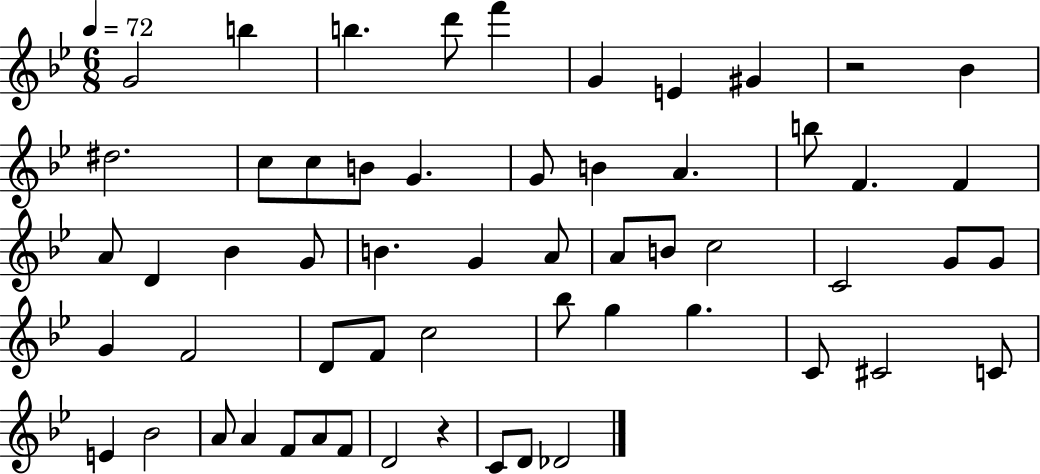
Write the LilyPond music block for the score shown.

{
  \clef treble
  \numericTimeSignature
  \time 6/8
  \key bes \major
  \tempo 4 = 72
  g'2 b''4 | b''4. d'''8 f'''4 | g'4 e'4 gis'4 | r2 bes'4 | \break dis''2. | c''8 c''8 b'8 g'4. | g'8 b'4 a'4. | b''8 f'4. f'4 | \break a'8 d'4 bes'4 g'8 | b'4. g'4 a'8 | a'8 b'8 c''2 | c'2 g'8 g'8 | \break g'4 f'2 | d'8 f'8 c''2 | bes''8 g''4 g''4. | c'8 cis'2 c'8 | \break e'4 bes'2 | a'8 a'4 f'8 a'8 f'8 | d'2 r4 | c'8 d'8 des'2 | \break \bar "|."
}